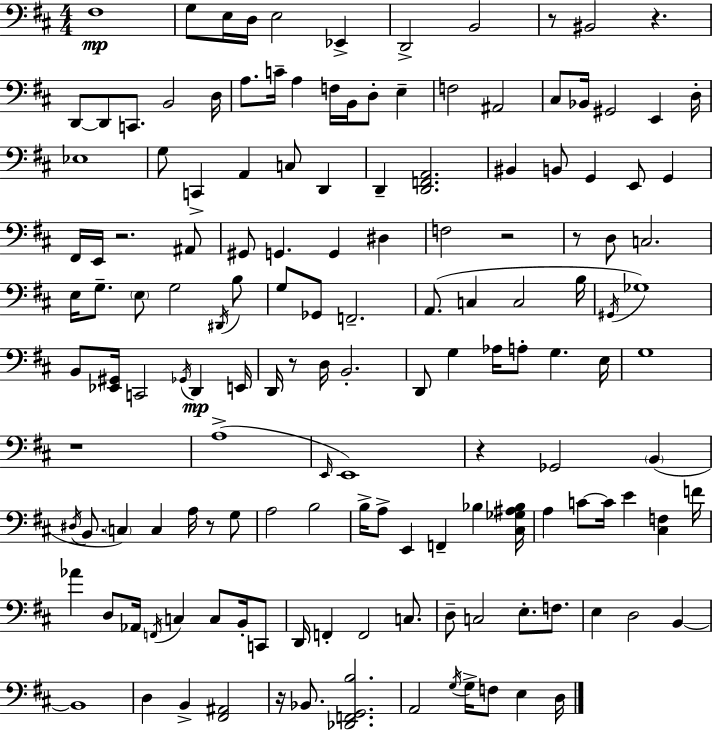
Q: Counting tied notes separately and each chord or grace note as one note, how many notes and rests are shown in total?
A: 148